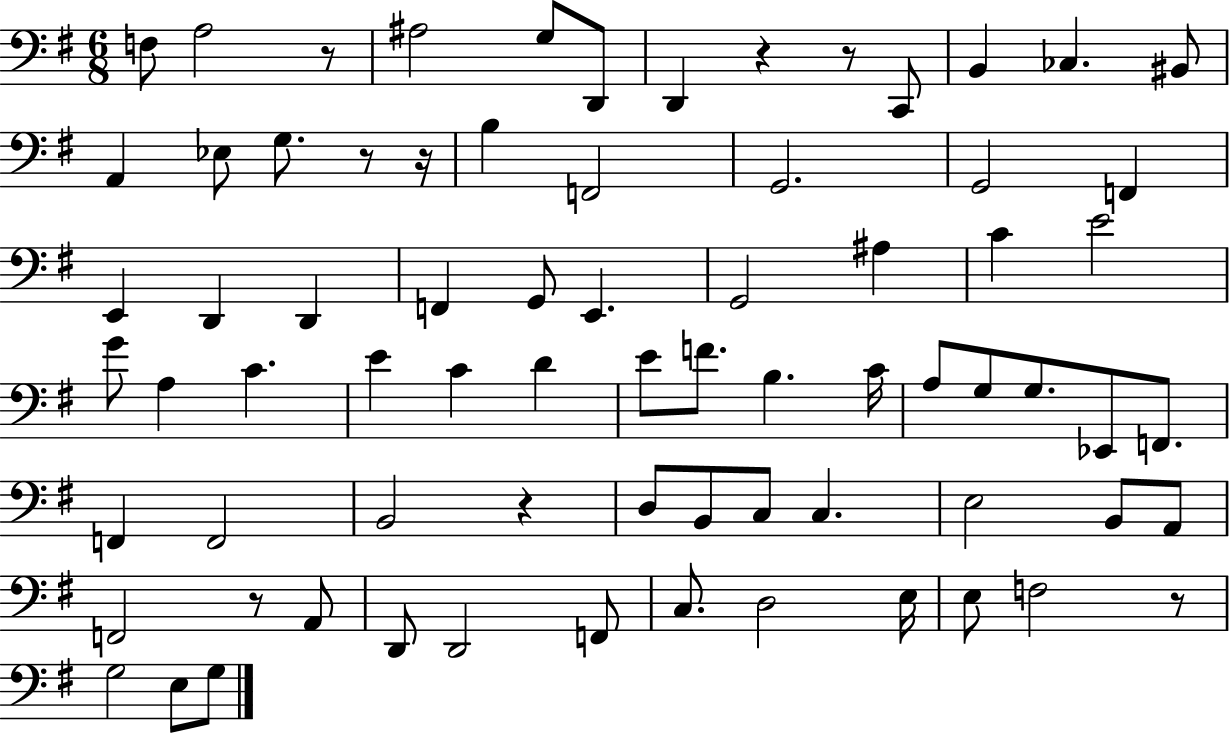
F3/e A3/h R/e A#3/h G3/e D2/e D2/q R/q R/e C2/e B2/q Cb3/q. B#2/e A2/q Eb3/e G3/e. R/e R/s B3/q F2/h G2/h. G2/h F2/q E2/q D2/q D2/q F2/q G2/e E2/q. G2/h A#3/q C4/q E4/h G4/e A3/q C4/q. E4/q C4/q D4/q E4/e F4/e. B3/q. C4/s A3/e G3/e G3/e. Eb2/e F2/e. F2/q F2/h B2/h R/q D3/e B2/e C3/e C3/q. E3/h B2/e A2/e F2/h R/e A2/e D2/e D2/h F2/e C3/e. D3/h E3/s E3/e F3/h R/e G3/h E3/e G3/e